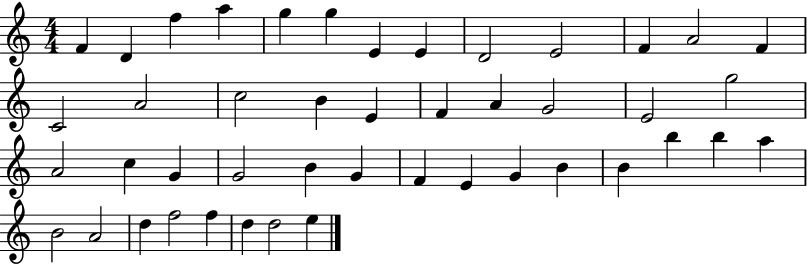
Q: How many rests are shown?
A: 0